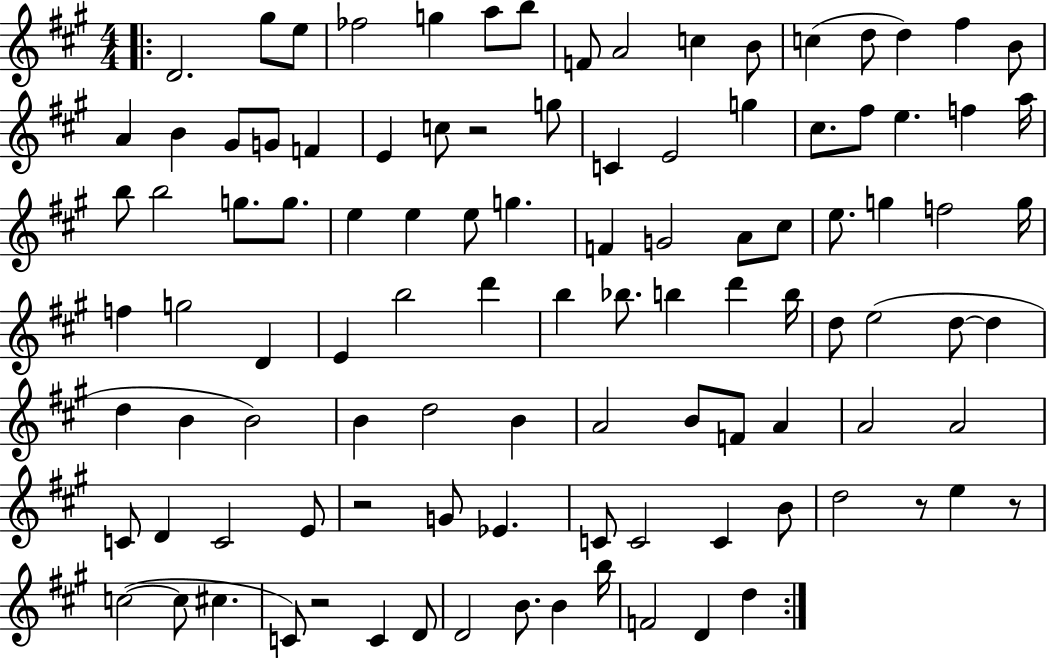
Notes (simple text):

D4/h. G#5/e E5/e Fb5/h G5/q A5/e B5/e F4/e A4/h C5/q B4/e C5/q D5/e D5/q F#5/q B4/e A4/q B4/q G#4/e G4/e F4/q E4/q C5/e R/h G5/e C4/q E4/h G5/q C#5/e. F#5/e E5/q. F5/q A5/s B5/e B5/h G5/e. G5/e. E5/q E5/q E5/e G5/q. F4/q G4/h A4/e C#5/e E5/e. G5/q F5/h G5/s F5/q G5/h D4/q E4/q B5/h D6/q B5/q Bb5/e. B5/q D6/q B5/s D5/e E5/h D5/e D5/q D5/q B4/q B4/h B4/q D5/h B4/q A4/h B4/e F4/e A4/q A4/h A4/h C4/e D4/q C4/h E4/e R/h G4/e Eb4/q. C4/e C4/h C4/q B4/e D5/h R/e E5/q R/e C5/h C5/e C#5/q. C4/e R/h C4/q D4/e D4/h B4/e. B4/q B5/s F4/h D4/q D5/q